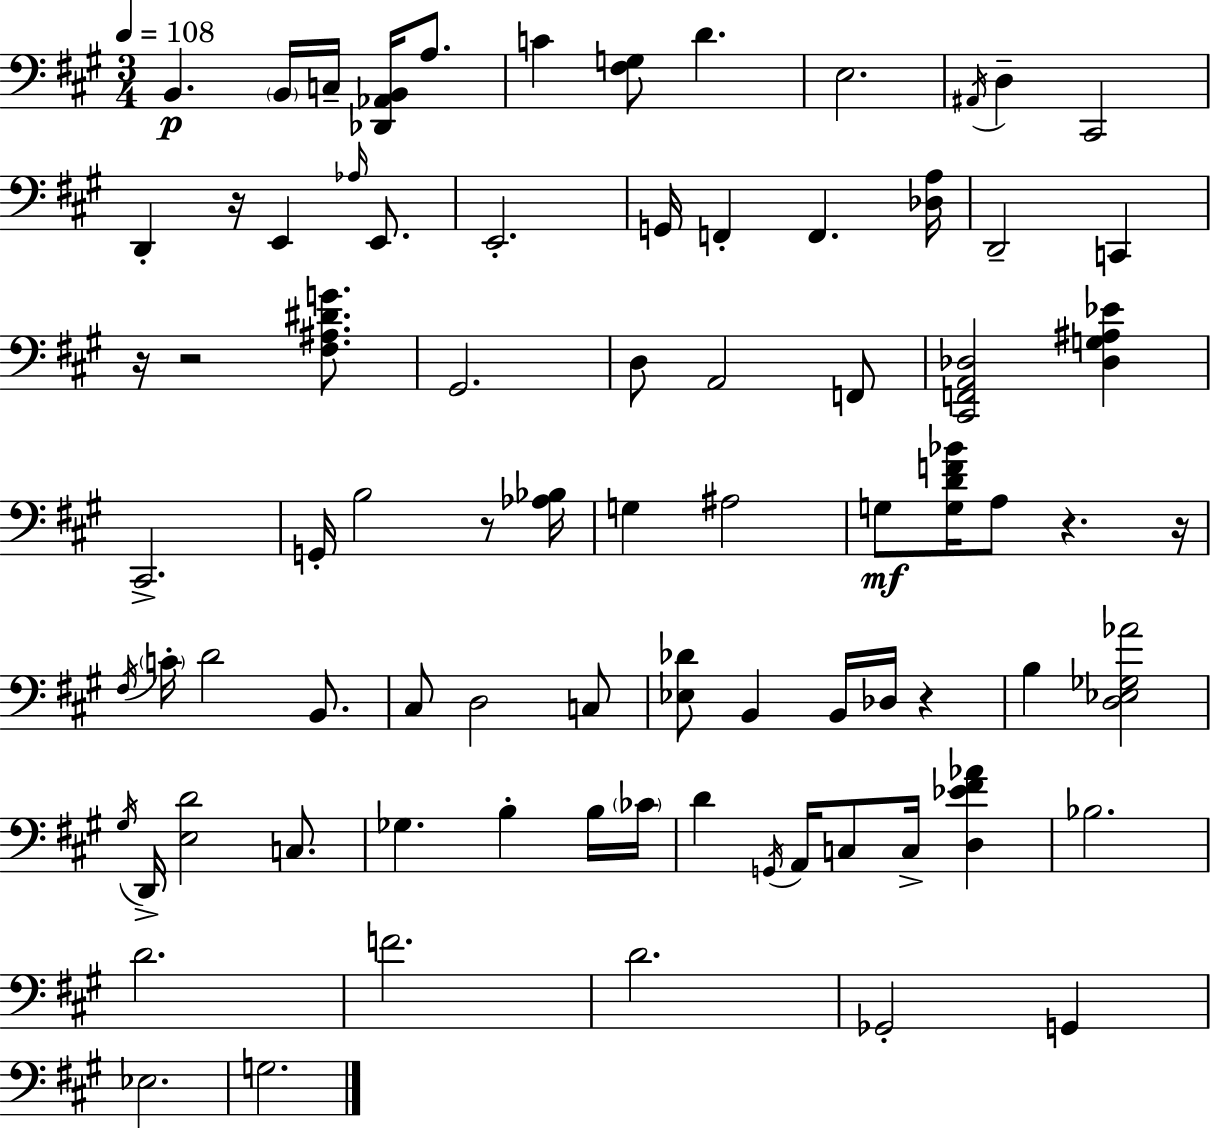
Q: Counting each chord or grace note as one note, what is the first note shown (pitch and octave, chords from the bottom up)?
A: B2